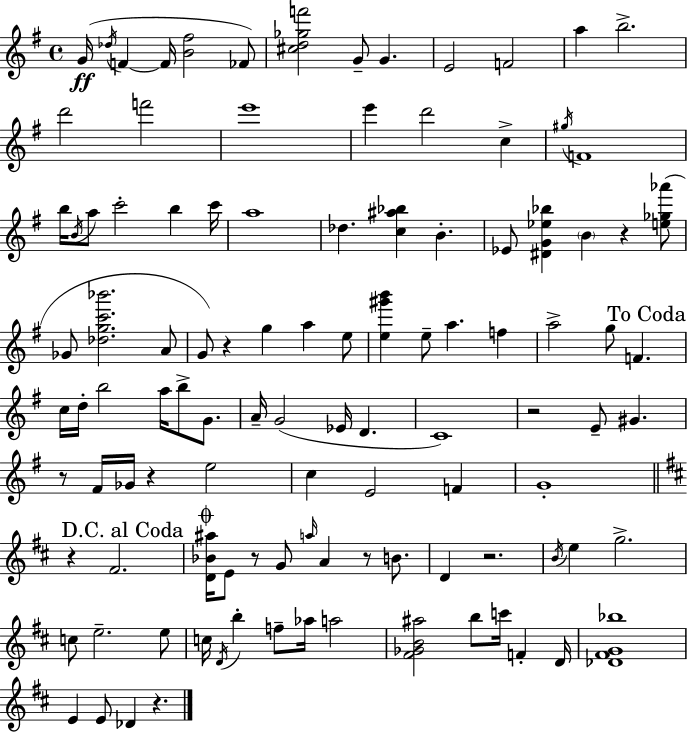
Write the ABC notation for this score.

X:1
T:
M:C
L:1/8
K:Em
(!ff!G/2 {/_d/2} =F2- =F/2 [B^f]4 _F) | [^cd_g=f']4 !tenuto!=G =G3 | E4 =F4 | a2 !accent!b6 |
d'4 =f'4 | e'8 | e'2 d'4 !accent!c2 | {/^g/2} =F8 |
b/2 {/B/2} a .c'4 b2 c'/2 | a8 | _d3 [c^a_b]2 .=B3 | _E [^DG_e_b]2 =B2 z2 ([=e_g_a'] |
_G [_d=gc'_b']6 A | G) z2 g2 a2 e | [e^g'b']2 !tenuto!e a3 =f2 | !accent!a4 g =F3 "^To Coda"|
c/2 .d/2 b4 a/2 !accent!b G3/2 | !tenuto!A/2 (G4 _E/2 D3 | C8) | z4 !tenuto!E ^G3 |
z F/2 _G/2 z2 e4 | c2 E4 =F2 | .G8 ||
K:Bm
z2 F6 "^D.C. al Coda"| !coda![D_B^a]/2 E z G {=a/2} =A2 z =B3/2 | D2 z6 | {/B/2} e2 !accent!g6 |
=c !tenuto!e6 e | =c/2 {/D/2} .b2 !tenuto!=f _a/2 =a4 | [F_GB^a]4 b =c'/2 .=F2 D/2 | [_DFG_b]8 |
E2 E _D2 z3 |]